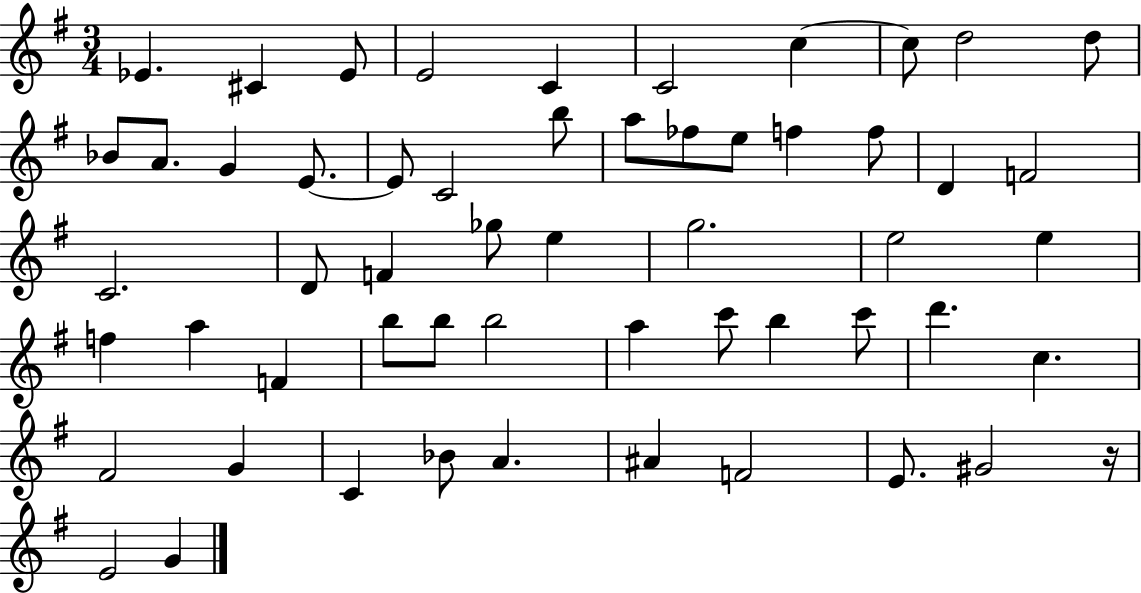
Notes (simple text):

Eb4/q. C#4/q Eb4/e E4/h C4/q C4/h C5/q C5/e D5/h D5/e Bb4/e A4/e. G4/q E4/e. E4/e C4/h B5/e A5/e Fb5/e E5/e F5/q F5/e D4/q F4/h C4/h. D4/e F4/q Gb5/e E5/q G5/h. E5/h E5/q F5/q A5/q F4/q B5/e B5/e B5/h A5/q C6/e B5/q C6/e D6/q. C5/q. F#4/h G4/q C4/q Bb4/e A4/q. A#4/q F4/h E4/e. G#4/h R/s E4/h G4/q